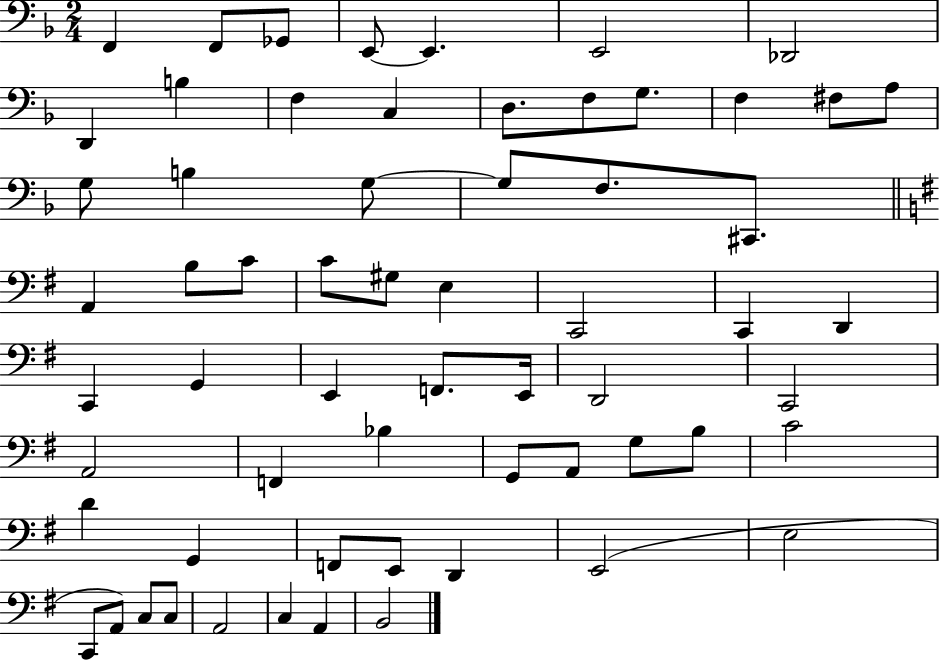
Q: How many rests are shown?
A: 0